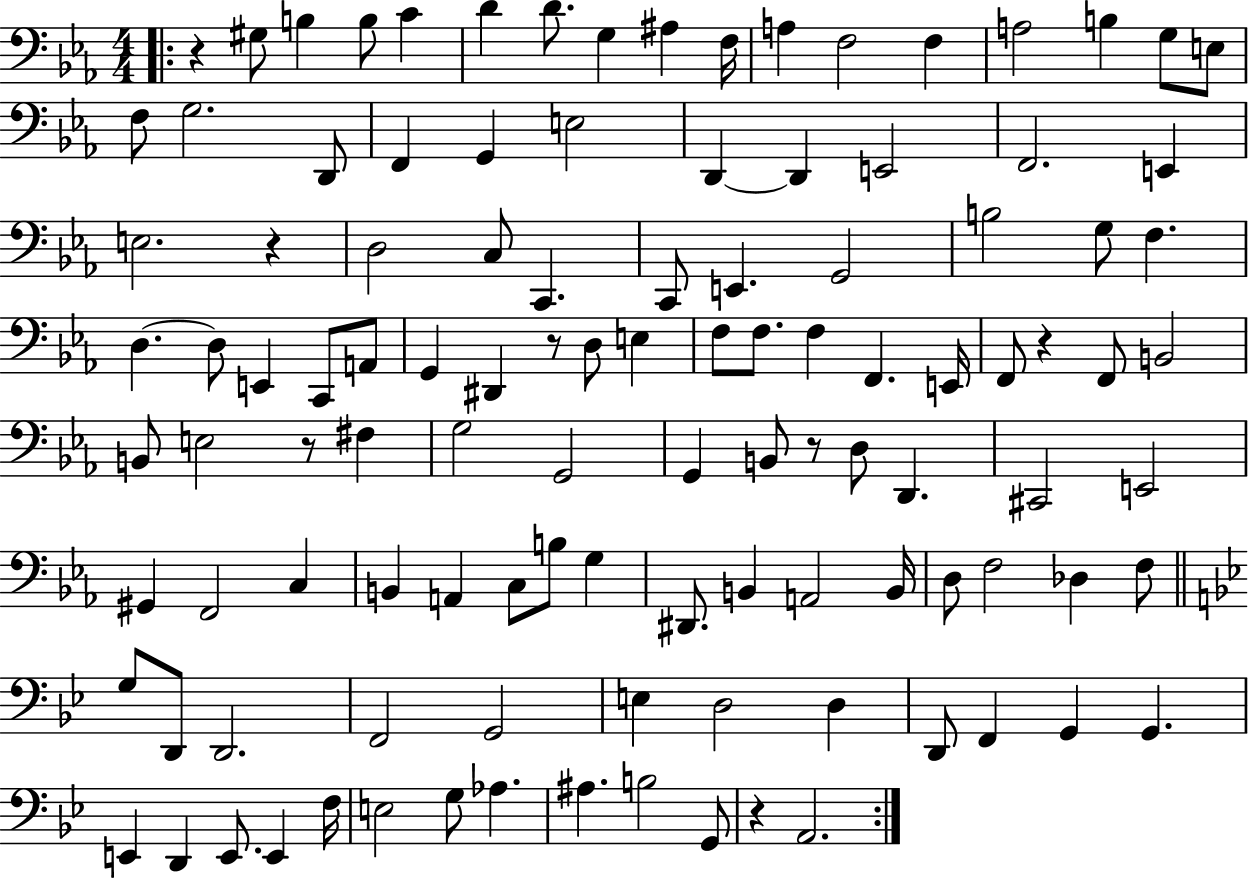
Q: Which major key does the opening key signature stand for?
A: Eb major